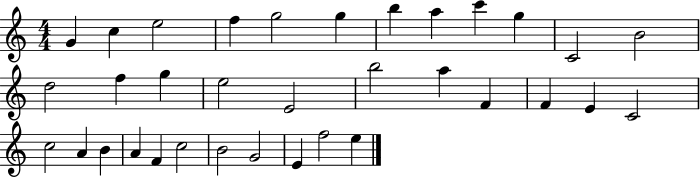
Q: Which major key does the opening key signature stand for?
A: C major